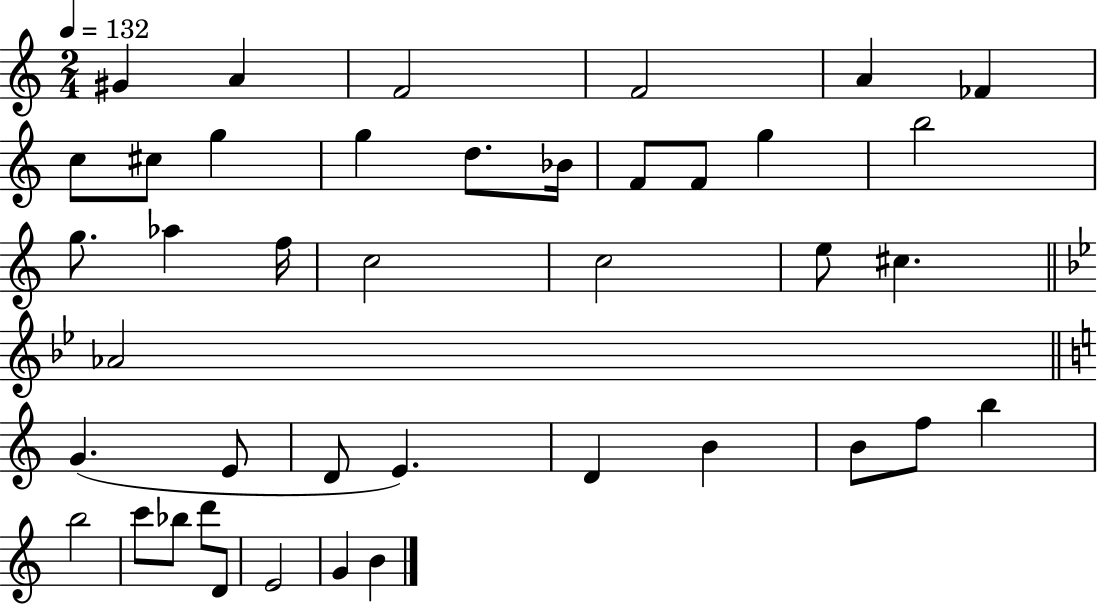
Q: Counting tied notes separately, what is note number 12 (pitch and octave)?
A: Bb4